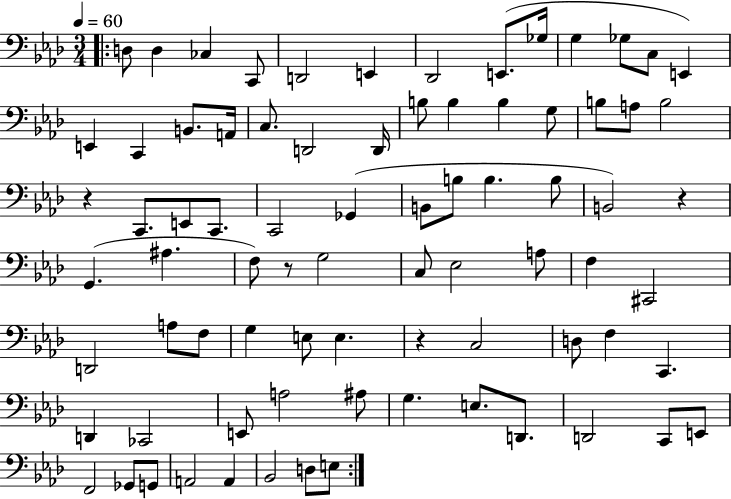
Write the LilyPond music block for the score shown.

{
  \clef bass
  \numericTimeSignature
  \time 3/4
  \key aes \major
  \tempo 4 = 60
  \repeat volta 2 { \bar ".|:" d8 d4 ces4 c,8 | d,2 e,4 | des,2 e,8.( ges16 | g4 ges8 c8 e,4) | \break e,4 c,4 b,8. a,16 | c8. d,2 d,16 | b8 b4 b4 g8 | b8 a8 b2 | \break r4 c,8. e,8 c,8. | c,2 ges,4( | b,8 b8 b4. b8 | b,2) r4 | \break g,4.( ais4. | f8) r8 g2 | c8 ees2 a8 | f4 cis,2 | \break d,2 a8 f8 | g4 e8 e4. | r4 c2 | d8 f4 c,4. | \break d,4 ces,2 | e,8 a2 ais8 | g4. e8. d,8. | d,2 c,8 e,8 | \break f,2 ges,8 g,8 | a,2 a,4 | bes,2 d8 e8 | }
}